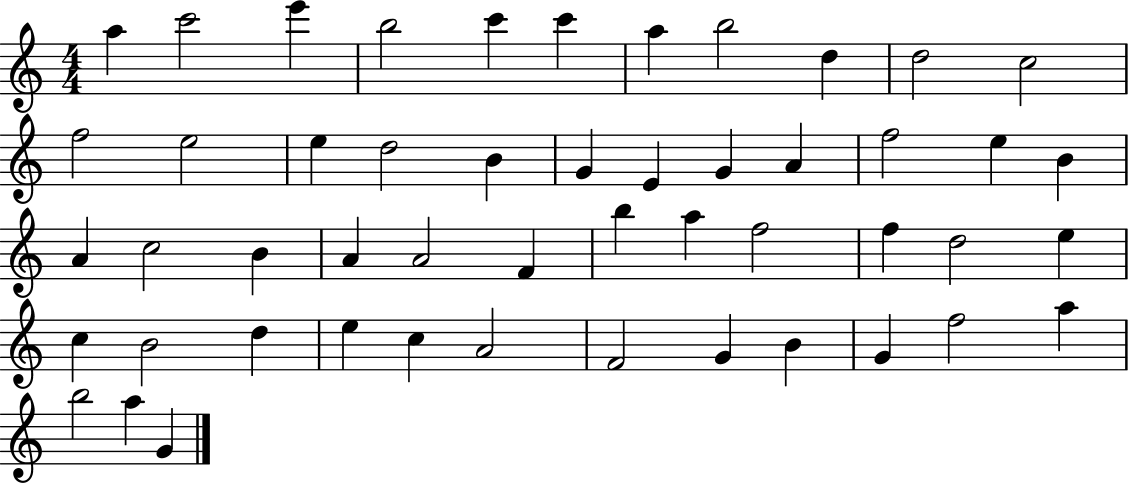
{
  \clef treble
  \numericTimeSignature
  \time 4/4
  \key c \major
  a''4 c'''2 e'''4 | b''2 c'''4 c'''4 | a''4 b''2 d''4 | d''2 c''2 | \break f''2 e''2 | e''4 d''2 b'4 | g'4 e'4 g'4 a'4 | f''2 e''4 b'4 | \break a'4 c''2 b'4 | a'4 a'2 f'4 | b''4 a''4 f''2 | f''4 d''2 e''4 | \break c''4 b'2 d''4 | e''4 c''4 a'2 | f'2 g'4 b'4 | g'4 f''2 a''4 | \break b''2 a''4 g'4 | \bar "|."
}